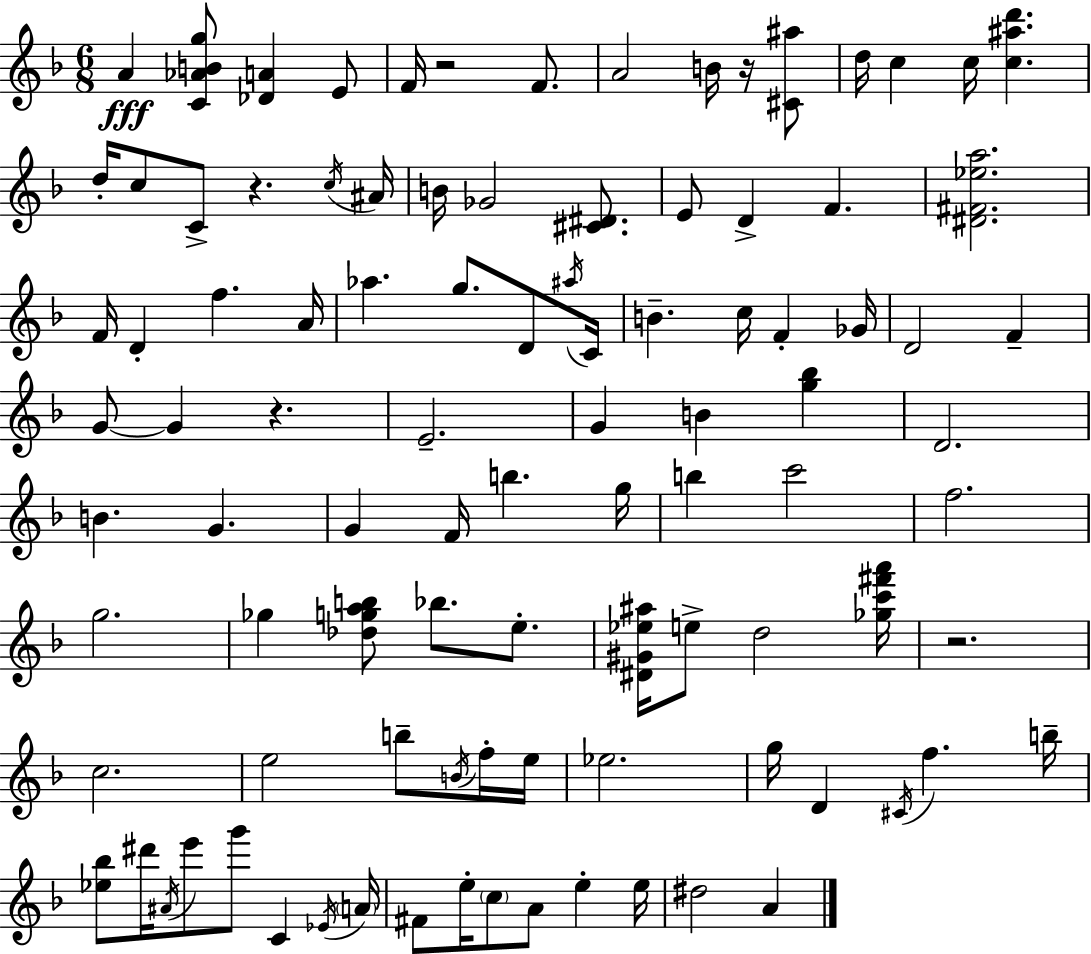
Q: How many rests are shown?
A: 5